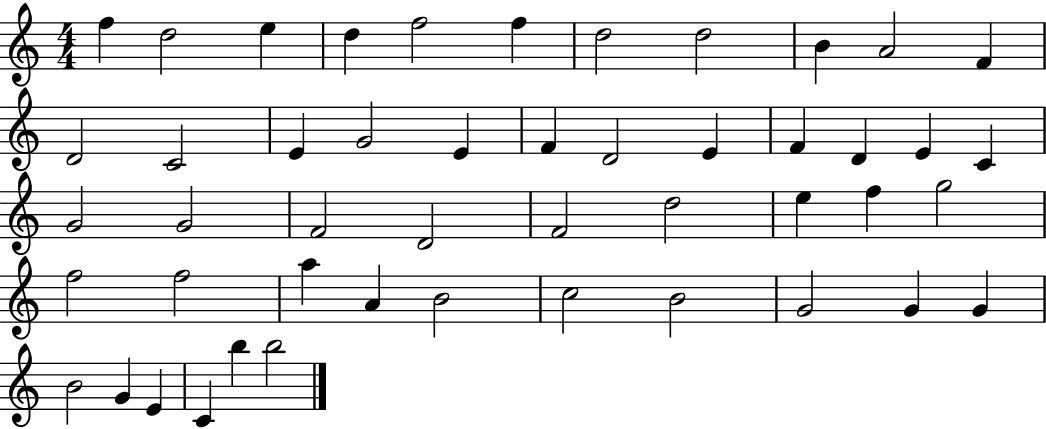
F5/q D5/h E5/q D5/q F5/h F5/q D5/h D5/h B4/q A4/h F4/q D4/h C4/h E4/q G4/h E4/q F4/q D4/h E4/q F4/q D4/q E4/q C4/q G4/h G4/h F4/h D4/h F4/h D5/h E5/q F5/q G5/h F5/h F5/h A5/q A4/q B4/h C5/h B4/h G4/h G4/q G4/q B4/h G4/q E4/q C4/q B5/q B5/h